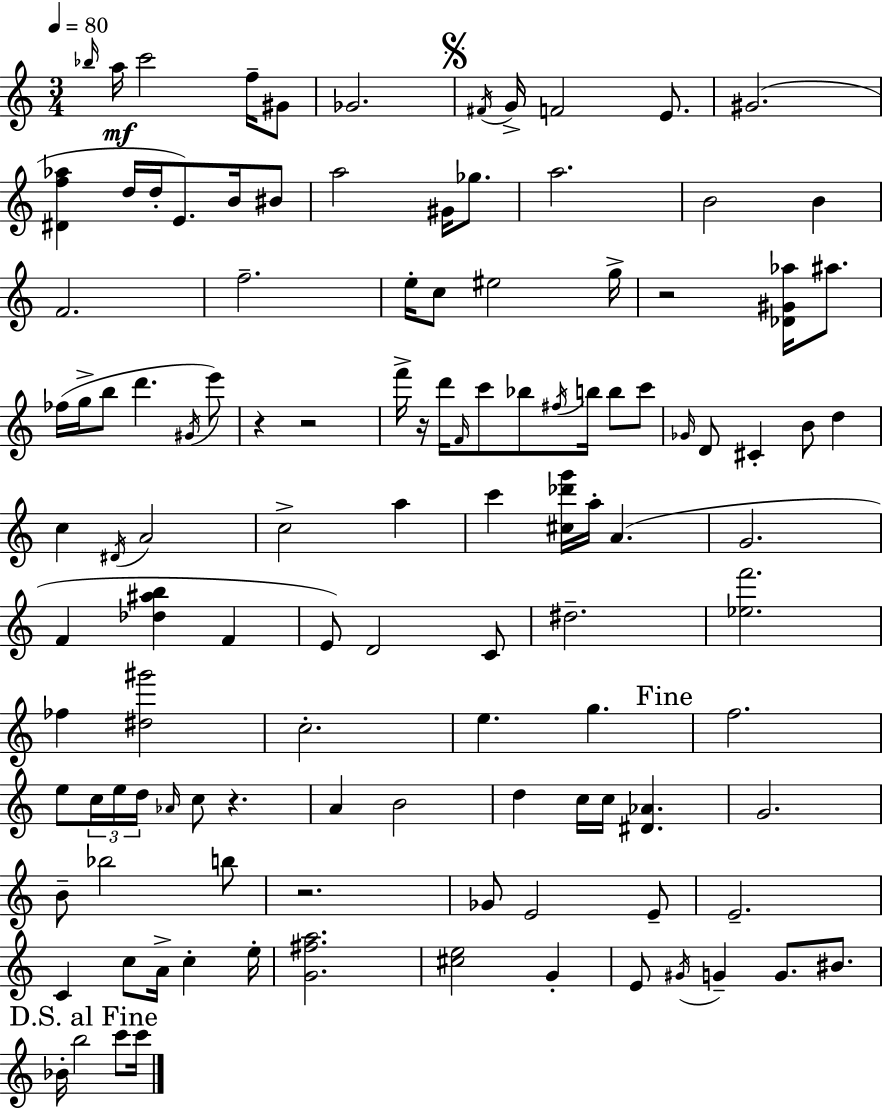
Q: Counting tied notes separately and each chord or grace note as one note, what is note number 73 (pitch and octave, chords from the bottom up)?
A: E5